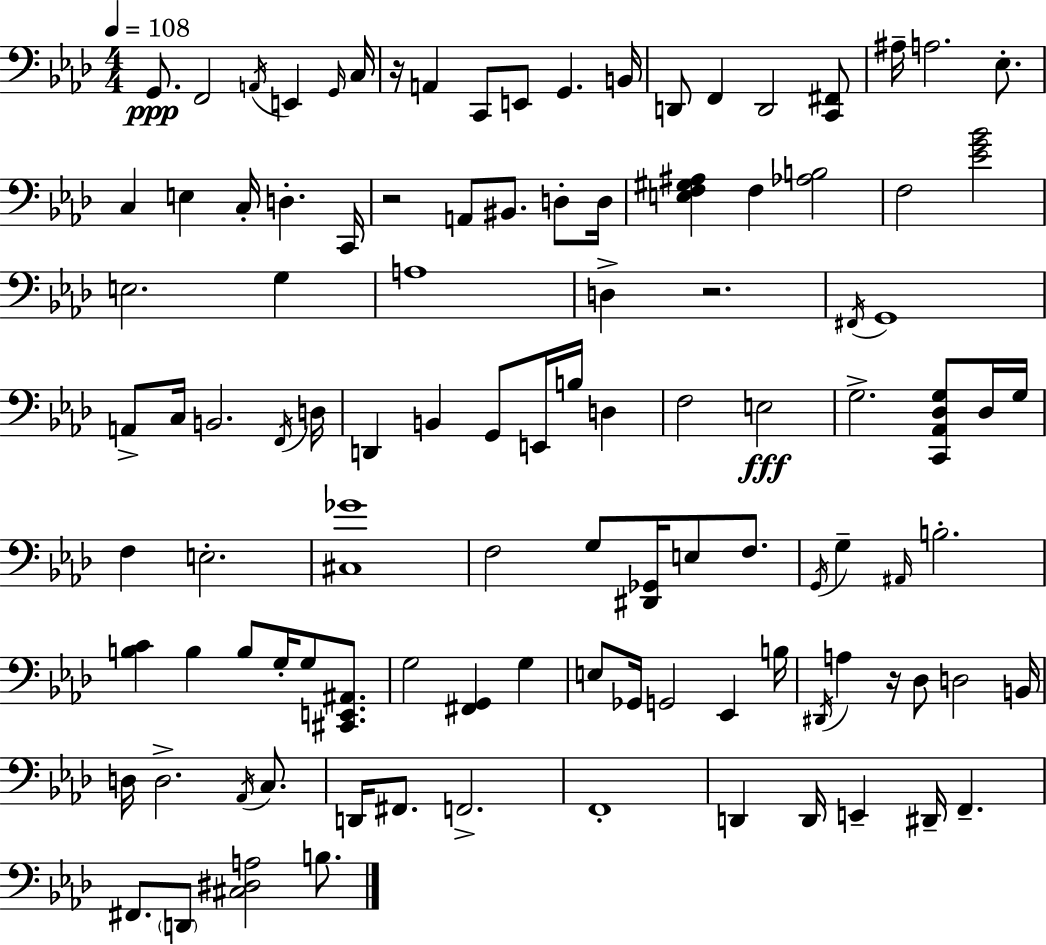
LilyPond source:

{
  \clef bass
  \numericTimeSignature
  \time 4/4
  \key f \minor
  \tempo 4 = 108
  g,8.\ppp f,2 \acciaccatura { a,16 } e,4 \grace { g,16 } c16 | r16 a,4 c,8 e,8 g,4. b,16 | d,8 f,4 d,2 <c, fis,>8 | ais16-- a2. ees8.-. | \break c4 e4 c16-. d4.-. c,16 | r2 a,8 bis,8. d8-. d16 | <e f gis ais>4 f4 <aes b>2 | f2 <ees' g' bes'>2 | \break e2. g4 | a1 | d4-> r2. | \acciaccatura { fis,16 } g,1 | \break a,8-> c16 b,2. \acciaccatura { f,16 } d16 | d,4 b,4 g,8 e,16 b16 d4 | f2 e2\fff | g2.-> <c, aes, des g>8 des16 g16 | \break f4 e2.-. | <cis ges'>1 | f2 g8 <dis, ges,>16 e8 f8. | \acciaccatura { g,16 } g4-- \grace { ais,16 } b2.-. | \break <b c'>4 b4 b8 g16-. g8 <cis, e, ais,>8. | g2 <fis, g,>4 g4 | e8 ges,16 g,2 ees,4 b16 | \acciaccatura { dis,16 } a4 r16 des8 d2 b,16 | \break d16 d2.-> \acciaccatura { aes,16 } c8. | d,16 fis,8. f,2.-> | f,1-. | d,4 d,16 e,4-- dis,16-- f,4.-- | \break fis,8. \parenthesize d,8 <cis dis a>2 b8. | \bar "|."
}